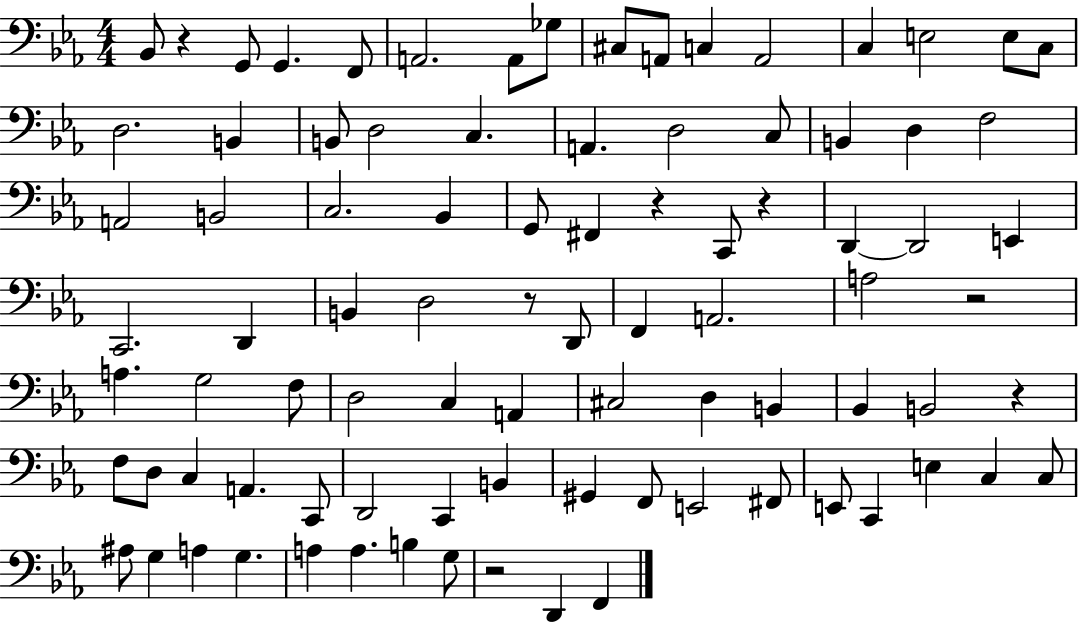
Bb2/e R/q G2/e G2/q. F2/e A2/h. A2/e Gb3/e C#3/e A2/e C3/q A2/h C3/q E3/h E3/e C3/e D3/h. B2/q B2/e D3/h C3/q. A2/q. D3/h C3/e B2/q D3/q F3/h A2/h B2/h C3/h. Bb2/q G2/e F#2/q R/q C2/e R/q D2/q D2/h E2/q C2/h. D2/q B2/q D3/h R/e D2/e F2/q A2/h. A3/h R/h A3/q. G3/h F3/e D3/h C3/q A2/q C#3/h D3/q B2/q Bb2/q B2/h R/q F3/e D3/e C3/q A2/q. C2/e D2/h C2/q B2/q G#2/q F2/e E2/h F#2/e E2/e C2/q E3/q C3/q C3/e A#3/e G3/q A3/q G3/q. A3/q A3/q. B3/q G3/e R/h D2/q F2/q